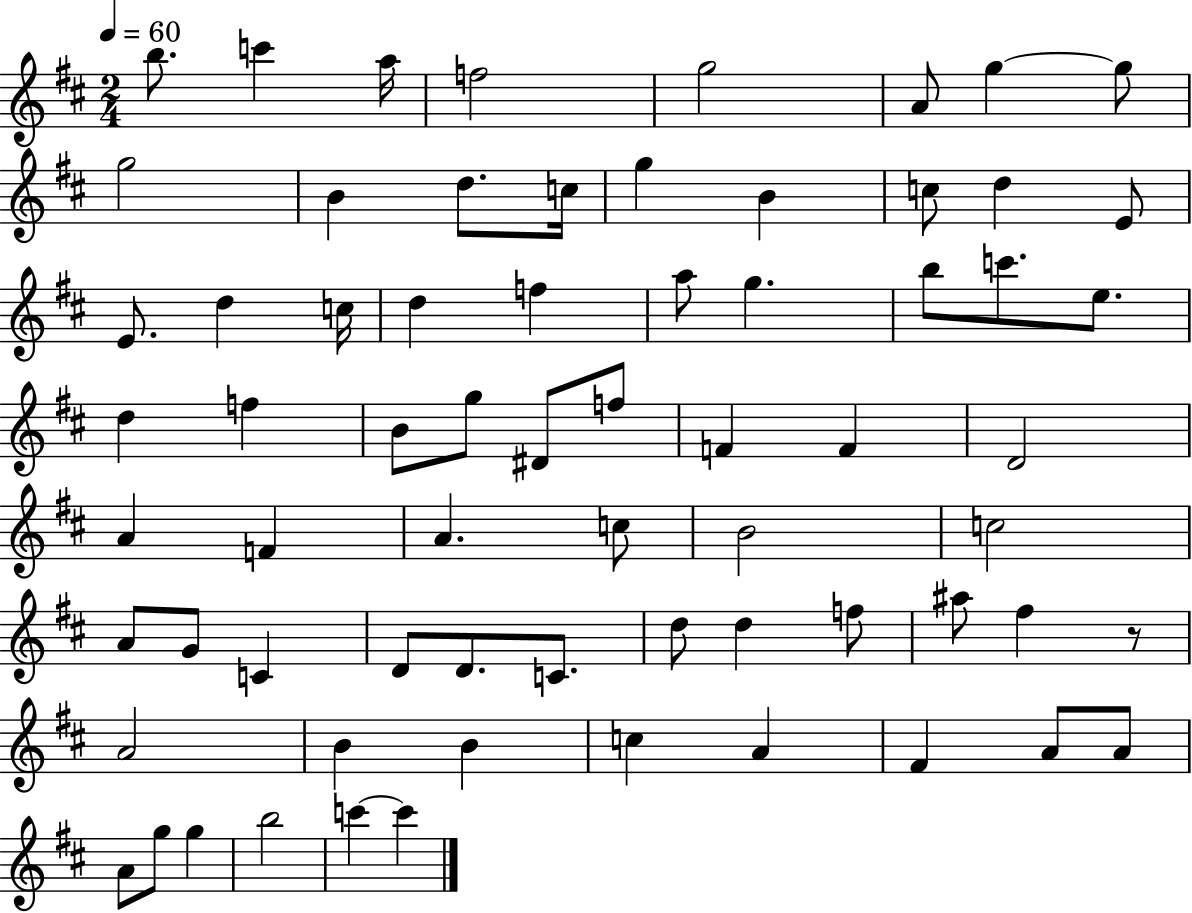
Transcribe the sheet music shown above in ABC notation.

X:1
T:
M:2/4
L:1/8
Q:1/4=60
K:D
b3/2 =c'2 a/2 | =f4 | g4 | A g2- g |
g4 | B2 d3/2 =c/2 | g2 B2 | =c d2 E |
E3/2 d2 =c/2 | d2 =f2 | a g3 | b =c'3/2 e3/2 |
d2 =f2 | B g ^D =f | =F2 =F2 | D4 |
A2 =F2 | A3 =c | B4 | =c4 |
A G =C2 | D D3/2 =C3/2 | d d2 =f | ^a f2 z |
A4 | B2 B2 | =c2 A2 | F2 A A |
A g g2 | b4 | =c'2- =c'2 |]